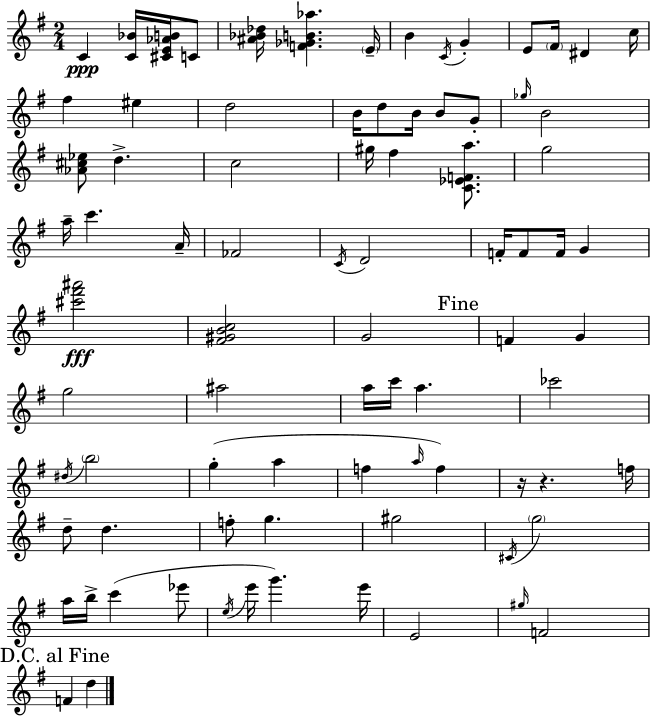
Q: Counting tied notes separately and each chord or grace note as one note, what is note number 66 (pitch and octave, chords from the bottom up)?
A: C#4